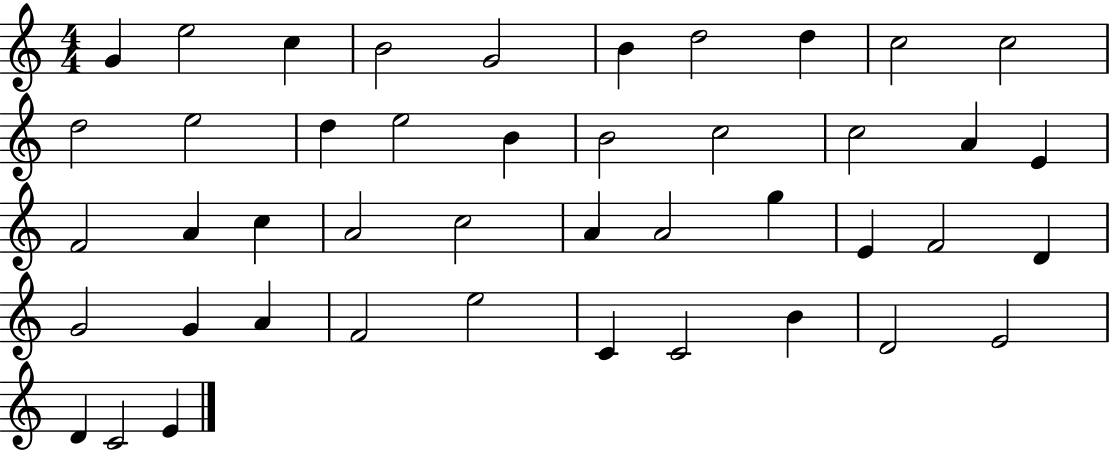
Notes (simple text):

G4/q E5/h C5/q B4/h G4/h B4/q D5/h D5/q C5/h C5/h D5/h E5/h D5/q E5/h B4/q B4/h C5/h C5/h A4/q E4/q F4/h A4/q C5/q A4/h C5/h A4/q A4/h G5/q E4/q F4/h D4/q G4/h G4/q A4/q F4/h E5/h C4/q C4/h B4/q D4/h E4/h D4/q C4/h E4/q